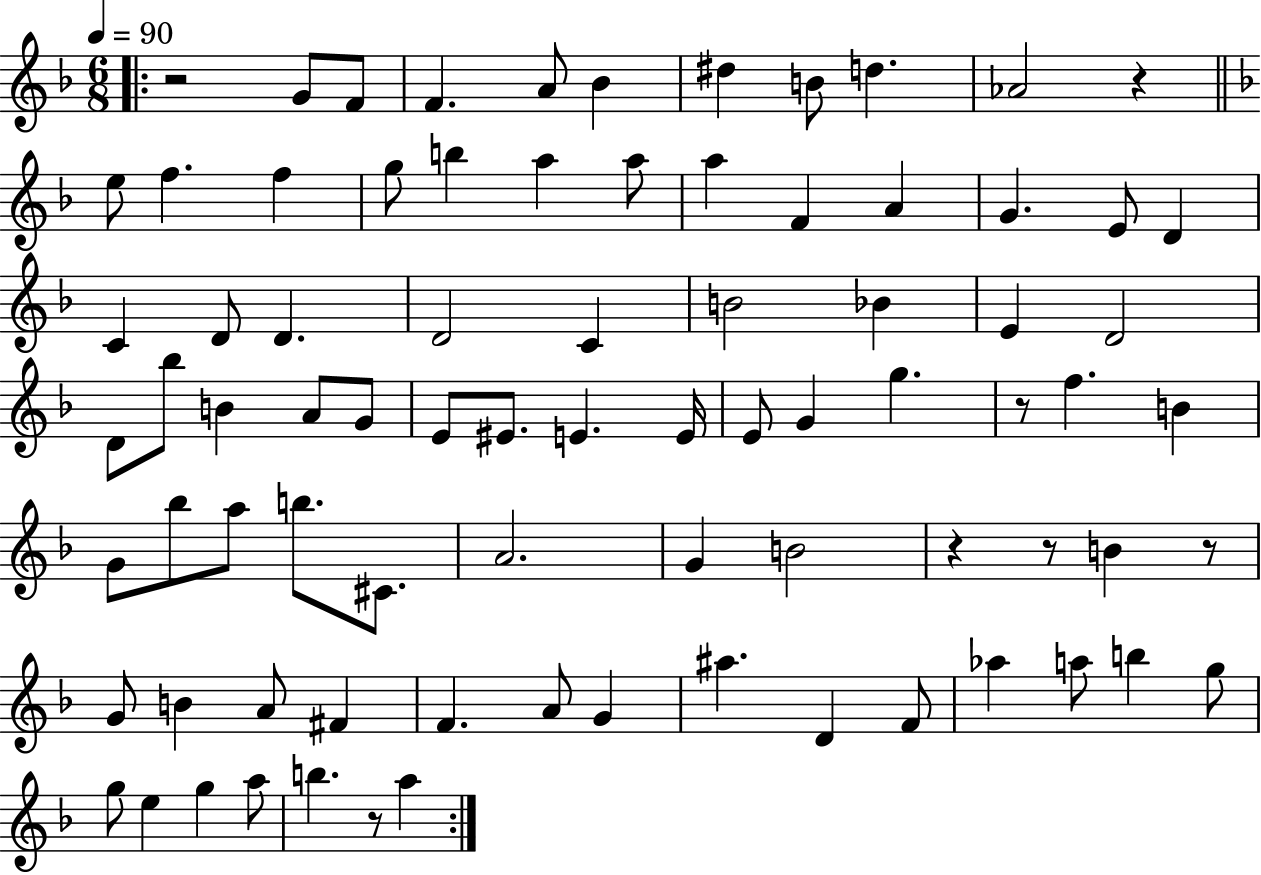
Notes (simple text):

R/h G4/e F4/e F4/q. A4/e Bb4/q D#5/q B4/e D5/q. Ab4/h R/q E5/e F5/q. F5/q G5/e B5/q A5/q A5/e A5/q F4/q A4/q G4/q. E4/e D4/q C4/q D4/e D4/q. D4/h C4/q B4/h Bb4/q E4/q D4/h D4/e Bb5/e B4/q A4/e G4/e E4/e E#4/e. E4/q. E4/s E4/e G4/q G5/q. R/e F5/q. B4/q G4/e Bb5/e A5/e B5/e. C#4/e. A4/h. G4/q B4/h R/q R/e B4/q R/e G4/e B4/q A4/e F#4/q F4/q. A4/e G4/q A#5/q. D4/q F4/e Ab5/q A5/e B5/q G5/e G5/e E5/q G5/q A5/e B5/q. R/e A5/q